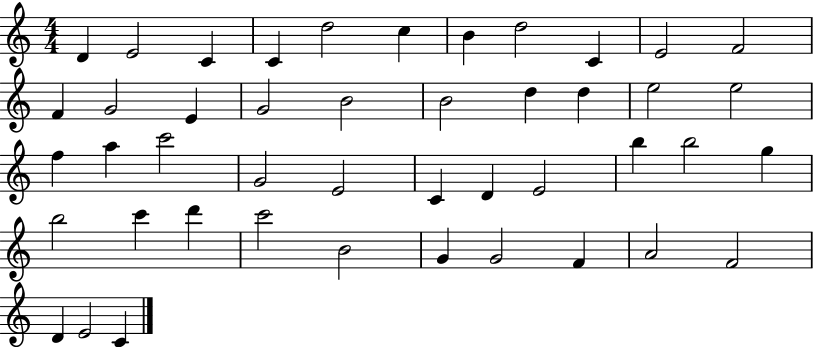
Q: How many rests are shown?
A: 0